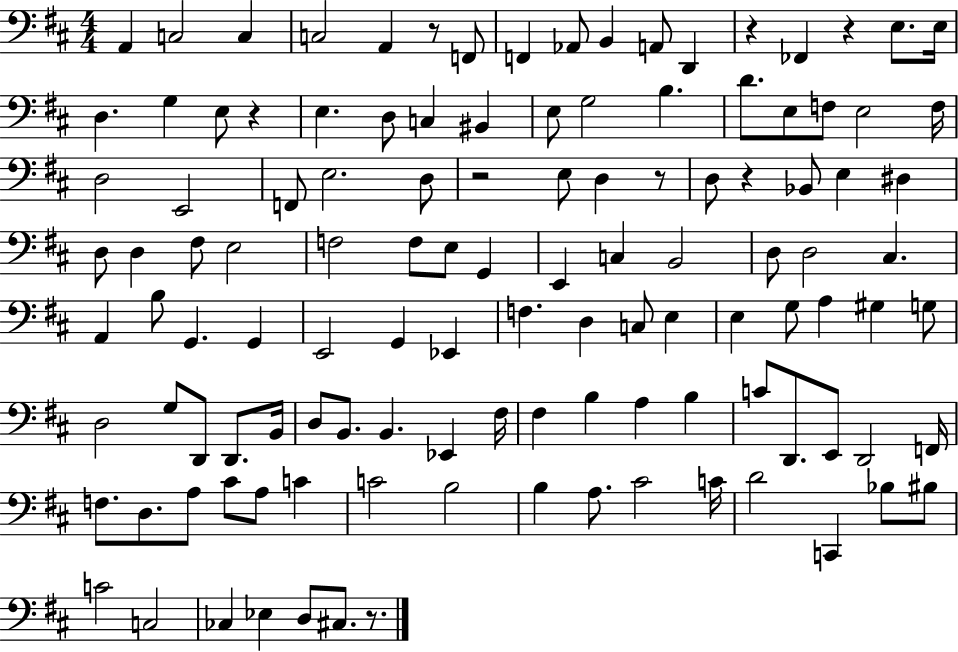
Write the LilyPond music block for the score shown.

{
  \clef bass
  \numericTimeSignature
  \time 4/4
  \key d \major
  a,4 c2 c4 | c2 a,4 r8 f,8 | f,4 aes,8 b,4 a,8 d,4 | r4 fes,4 r4 e8. e16 | \break d4. g4 e8 r4 | e4. d8 c4 bis,4 | e8 g2 b4. | d'8. e8 f8 e2 f16 | \break d2 e,2 | f,8 e2. d8 | r2 e8 d4 r8 | d8 r4 bes,8 e4 dis4 | \break d8 d4 fis8 e2 | f2 f8 e8 g,4 | e,4 c4 b,2 | d8 d2 cis4. | \break a,4 b8 g,4. g,4 | e,2 g,4 ees,4 | f4. d4 c8 e4 | e4 g8 a4 gis4 g8 | \break d2 g8 d,8 d,8. b,16 | d8 b,8. b,4. ees,4 fis16 | fis4 b4 a4 b4 | c'8 d,8. e,8 d,2 f,16 | \break f8. d8. a8 cis'8 a8 c'4 | c'2 b2 | b4 a8. cis'2 c'16 | d'2 c,4 bes8 bis8 | \break c'2 c2 | ces4 ees4 d8 cis8. r8. | \bar "|."
}